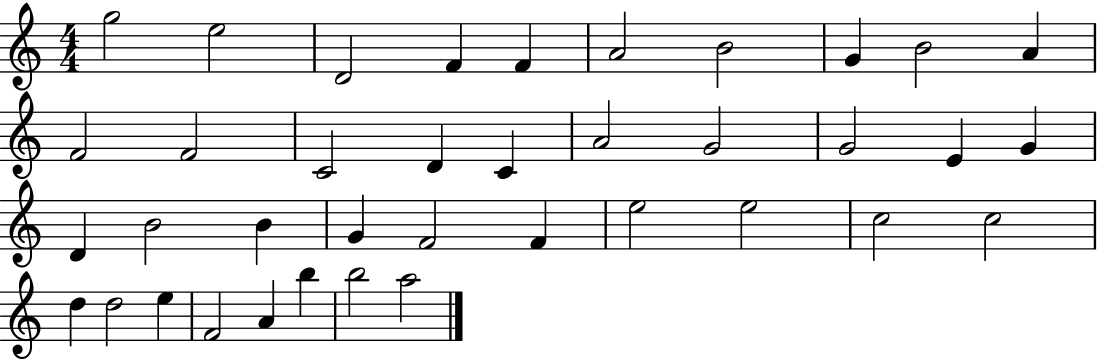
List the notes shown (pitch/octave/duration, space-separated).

G5/h E5/h D4/h F4/q F4/q A4/h B4/h G4/q B4/h A4/q F4/h F4/h C4/h D4/q C4/q A4/h G4/h G4/h E4/q G4/q D4/q B4/h B4/q G4/q F4/h F4/q E5/h E5/h C5/h C5/h D5/q D5/h E5/q F4/h A4/q B5/q B5/h A5/h